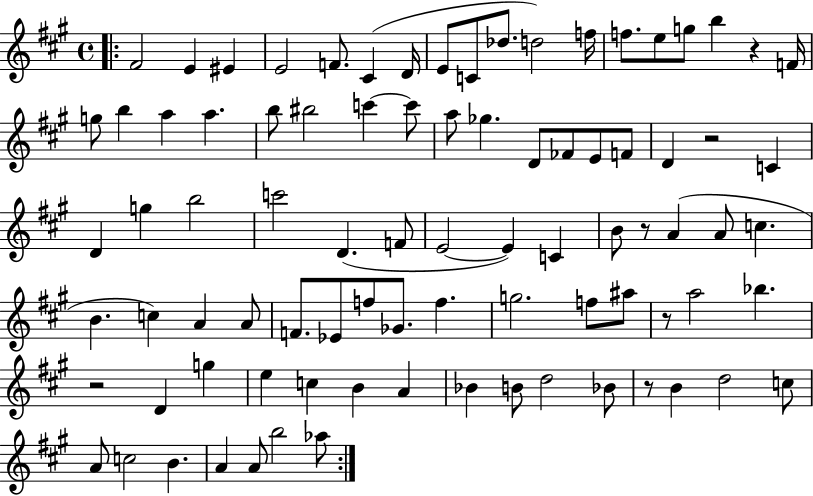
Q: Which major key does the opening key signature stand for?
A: A major